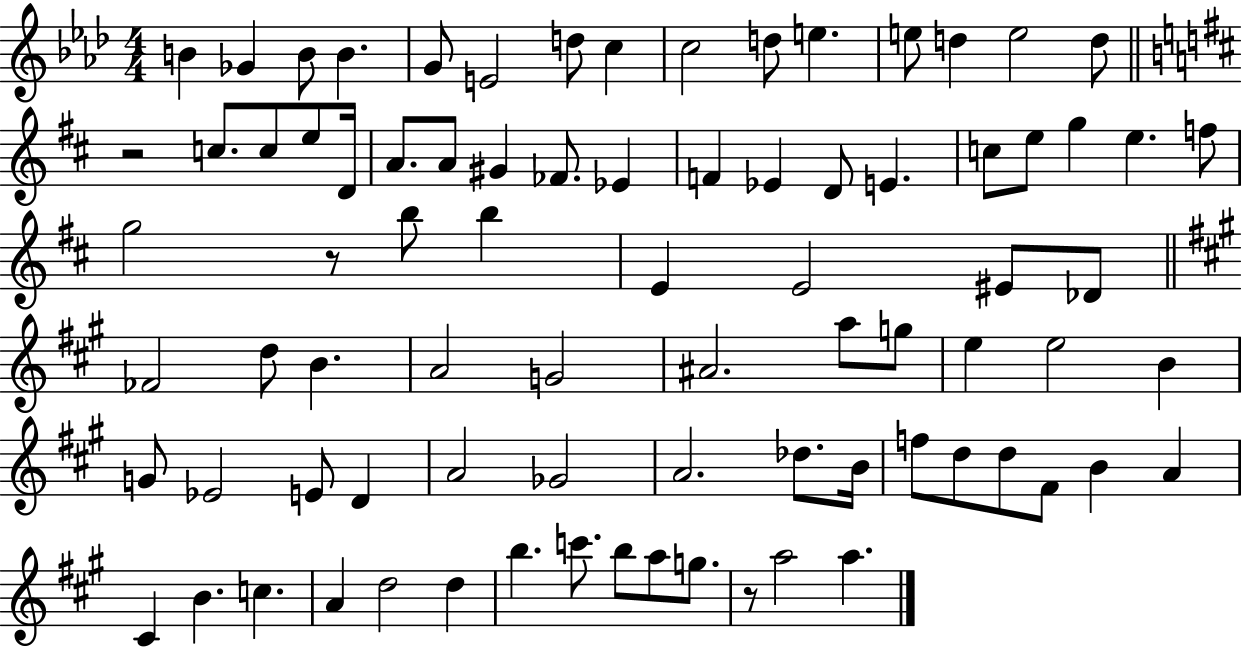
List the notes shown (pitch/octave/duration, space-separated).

B4/q Gb4/q B4/e B4/q. G4/e E4/h D5/e C5/q C5/h D5/e E5/q. E5/e D5/q E5/h D5/e R/h C5/e. C5/e E5/e D4/s A4/e. A4/e G#4/q Fb4/e. Eb4/q F4/q Eb4/q D4/e E4/q. C5/e E5/e G5/q E5/q. F5/e G5/h R/e B5/e B5/q E4/q E4/h E#4/e Db4/e Fb4/h D5/e B4/q. A4/h G4/h A#4/h. A5/e G5/e E5/q E5/h B4/q G4/e Eb4/h E4/e D4/q A4/h Gb4/h A4/h. Db5/e. B4/s F5/e D5/e D5/e F#4/e B4/q A4/q C#4/q B4/q. C5/q. A4/q D5/h D5/q B5/q. C6/e. B5/e A5/e G5/e. R/e A5/h A5/q.